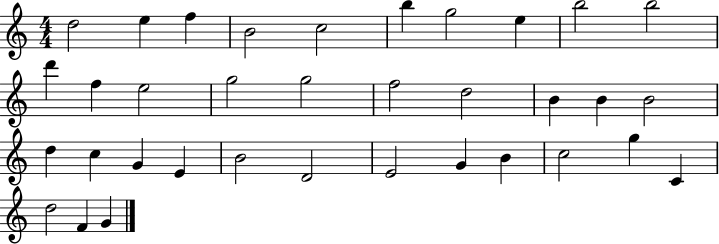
D5/h E5/q F5/q B4/h C5/h B5/q G5/h E5/q B5/h B5/h D6/q F5/q E5/h G5/h G5/h F5/h D5/h B4/q B4/q B4/h D5/q C5/q G4/q E4/q B4/h D4/h E4/h G4/q B4/q C5/h G5/q C4/q D5/h F4/q G4/q